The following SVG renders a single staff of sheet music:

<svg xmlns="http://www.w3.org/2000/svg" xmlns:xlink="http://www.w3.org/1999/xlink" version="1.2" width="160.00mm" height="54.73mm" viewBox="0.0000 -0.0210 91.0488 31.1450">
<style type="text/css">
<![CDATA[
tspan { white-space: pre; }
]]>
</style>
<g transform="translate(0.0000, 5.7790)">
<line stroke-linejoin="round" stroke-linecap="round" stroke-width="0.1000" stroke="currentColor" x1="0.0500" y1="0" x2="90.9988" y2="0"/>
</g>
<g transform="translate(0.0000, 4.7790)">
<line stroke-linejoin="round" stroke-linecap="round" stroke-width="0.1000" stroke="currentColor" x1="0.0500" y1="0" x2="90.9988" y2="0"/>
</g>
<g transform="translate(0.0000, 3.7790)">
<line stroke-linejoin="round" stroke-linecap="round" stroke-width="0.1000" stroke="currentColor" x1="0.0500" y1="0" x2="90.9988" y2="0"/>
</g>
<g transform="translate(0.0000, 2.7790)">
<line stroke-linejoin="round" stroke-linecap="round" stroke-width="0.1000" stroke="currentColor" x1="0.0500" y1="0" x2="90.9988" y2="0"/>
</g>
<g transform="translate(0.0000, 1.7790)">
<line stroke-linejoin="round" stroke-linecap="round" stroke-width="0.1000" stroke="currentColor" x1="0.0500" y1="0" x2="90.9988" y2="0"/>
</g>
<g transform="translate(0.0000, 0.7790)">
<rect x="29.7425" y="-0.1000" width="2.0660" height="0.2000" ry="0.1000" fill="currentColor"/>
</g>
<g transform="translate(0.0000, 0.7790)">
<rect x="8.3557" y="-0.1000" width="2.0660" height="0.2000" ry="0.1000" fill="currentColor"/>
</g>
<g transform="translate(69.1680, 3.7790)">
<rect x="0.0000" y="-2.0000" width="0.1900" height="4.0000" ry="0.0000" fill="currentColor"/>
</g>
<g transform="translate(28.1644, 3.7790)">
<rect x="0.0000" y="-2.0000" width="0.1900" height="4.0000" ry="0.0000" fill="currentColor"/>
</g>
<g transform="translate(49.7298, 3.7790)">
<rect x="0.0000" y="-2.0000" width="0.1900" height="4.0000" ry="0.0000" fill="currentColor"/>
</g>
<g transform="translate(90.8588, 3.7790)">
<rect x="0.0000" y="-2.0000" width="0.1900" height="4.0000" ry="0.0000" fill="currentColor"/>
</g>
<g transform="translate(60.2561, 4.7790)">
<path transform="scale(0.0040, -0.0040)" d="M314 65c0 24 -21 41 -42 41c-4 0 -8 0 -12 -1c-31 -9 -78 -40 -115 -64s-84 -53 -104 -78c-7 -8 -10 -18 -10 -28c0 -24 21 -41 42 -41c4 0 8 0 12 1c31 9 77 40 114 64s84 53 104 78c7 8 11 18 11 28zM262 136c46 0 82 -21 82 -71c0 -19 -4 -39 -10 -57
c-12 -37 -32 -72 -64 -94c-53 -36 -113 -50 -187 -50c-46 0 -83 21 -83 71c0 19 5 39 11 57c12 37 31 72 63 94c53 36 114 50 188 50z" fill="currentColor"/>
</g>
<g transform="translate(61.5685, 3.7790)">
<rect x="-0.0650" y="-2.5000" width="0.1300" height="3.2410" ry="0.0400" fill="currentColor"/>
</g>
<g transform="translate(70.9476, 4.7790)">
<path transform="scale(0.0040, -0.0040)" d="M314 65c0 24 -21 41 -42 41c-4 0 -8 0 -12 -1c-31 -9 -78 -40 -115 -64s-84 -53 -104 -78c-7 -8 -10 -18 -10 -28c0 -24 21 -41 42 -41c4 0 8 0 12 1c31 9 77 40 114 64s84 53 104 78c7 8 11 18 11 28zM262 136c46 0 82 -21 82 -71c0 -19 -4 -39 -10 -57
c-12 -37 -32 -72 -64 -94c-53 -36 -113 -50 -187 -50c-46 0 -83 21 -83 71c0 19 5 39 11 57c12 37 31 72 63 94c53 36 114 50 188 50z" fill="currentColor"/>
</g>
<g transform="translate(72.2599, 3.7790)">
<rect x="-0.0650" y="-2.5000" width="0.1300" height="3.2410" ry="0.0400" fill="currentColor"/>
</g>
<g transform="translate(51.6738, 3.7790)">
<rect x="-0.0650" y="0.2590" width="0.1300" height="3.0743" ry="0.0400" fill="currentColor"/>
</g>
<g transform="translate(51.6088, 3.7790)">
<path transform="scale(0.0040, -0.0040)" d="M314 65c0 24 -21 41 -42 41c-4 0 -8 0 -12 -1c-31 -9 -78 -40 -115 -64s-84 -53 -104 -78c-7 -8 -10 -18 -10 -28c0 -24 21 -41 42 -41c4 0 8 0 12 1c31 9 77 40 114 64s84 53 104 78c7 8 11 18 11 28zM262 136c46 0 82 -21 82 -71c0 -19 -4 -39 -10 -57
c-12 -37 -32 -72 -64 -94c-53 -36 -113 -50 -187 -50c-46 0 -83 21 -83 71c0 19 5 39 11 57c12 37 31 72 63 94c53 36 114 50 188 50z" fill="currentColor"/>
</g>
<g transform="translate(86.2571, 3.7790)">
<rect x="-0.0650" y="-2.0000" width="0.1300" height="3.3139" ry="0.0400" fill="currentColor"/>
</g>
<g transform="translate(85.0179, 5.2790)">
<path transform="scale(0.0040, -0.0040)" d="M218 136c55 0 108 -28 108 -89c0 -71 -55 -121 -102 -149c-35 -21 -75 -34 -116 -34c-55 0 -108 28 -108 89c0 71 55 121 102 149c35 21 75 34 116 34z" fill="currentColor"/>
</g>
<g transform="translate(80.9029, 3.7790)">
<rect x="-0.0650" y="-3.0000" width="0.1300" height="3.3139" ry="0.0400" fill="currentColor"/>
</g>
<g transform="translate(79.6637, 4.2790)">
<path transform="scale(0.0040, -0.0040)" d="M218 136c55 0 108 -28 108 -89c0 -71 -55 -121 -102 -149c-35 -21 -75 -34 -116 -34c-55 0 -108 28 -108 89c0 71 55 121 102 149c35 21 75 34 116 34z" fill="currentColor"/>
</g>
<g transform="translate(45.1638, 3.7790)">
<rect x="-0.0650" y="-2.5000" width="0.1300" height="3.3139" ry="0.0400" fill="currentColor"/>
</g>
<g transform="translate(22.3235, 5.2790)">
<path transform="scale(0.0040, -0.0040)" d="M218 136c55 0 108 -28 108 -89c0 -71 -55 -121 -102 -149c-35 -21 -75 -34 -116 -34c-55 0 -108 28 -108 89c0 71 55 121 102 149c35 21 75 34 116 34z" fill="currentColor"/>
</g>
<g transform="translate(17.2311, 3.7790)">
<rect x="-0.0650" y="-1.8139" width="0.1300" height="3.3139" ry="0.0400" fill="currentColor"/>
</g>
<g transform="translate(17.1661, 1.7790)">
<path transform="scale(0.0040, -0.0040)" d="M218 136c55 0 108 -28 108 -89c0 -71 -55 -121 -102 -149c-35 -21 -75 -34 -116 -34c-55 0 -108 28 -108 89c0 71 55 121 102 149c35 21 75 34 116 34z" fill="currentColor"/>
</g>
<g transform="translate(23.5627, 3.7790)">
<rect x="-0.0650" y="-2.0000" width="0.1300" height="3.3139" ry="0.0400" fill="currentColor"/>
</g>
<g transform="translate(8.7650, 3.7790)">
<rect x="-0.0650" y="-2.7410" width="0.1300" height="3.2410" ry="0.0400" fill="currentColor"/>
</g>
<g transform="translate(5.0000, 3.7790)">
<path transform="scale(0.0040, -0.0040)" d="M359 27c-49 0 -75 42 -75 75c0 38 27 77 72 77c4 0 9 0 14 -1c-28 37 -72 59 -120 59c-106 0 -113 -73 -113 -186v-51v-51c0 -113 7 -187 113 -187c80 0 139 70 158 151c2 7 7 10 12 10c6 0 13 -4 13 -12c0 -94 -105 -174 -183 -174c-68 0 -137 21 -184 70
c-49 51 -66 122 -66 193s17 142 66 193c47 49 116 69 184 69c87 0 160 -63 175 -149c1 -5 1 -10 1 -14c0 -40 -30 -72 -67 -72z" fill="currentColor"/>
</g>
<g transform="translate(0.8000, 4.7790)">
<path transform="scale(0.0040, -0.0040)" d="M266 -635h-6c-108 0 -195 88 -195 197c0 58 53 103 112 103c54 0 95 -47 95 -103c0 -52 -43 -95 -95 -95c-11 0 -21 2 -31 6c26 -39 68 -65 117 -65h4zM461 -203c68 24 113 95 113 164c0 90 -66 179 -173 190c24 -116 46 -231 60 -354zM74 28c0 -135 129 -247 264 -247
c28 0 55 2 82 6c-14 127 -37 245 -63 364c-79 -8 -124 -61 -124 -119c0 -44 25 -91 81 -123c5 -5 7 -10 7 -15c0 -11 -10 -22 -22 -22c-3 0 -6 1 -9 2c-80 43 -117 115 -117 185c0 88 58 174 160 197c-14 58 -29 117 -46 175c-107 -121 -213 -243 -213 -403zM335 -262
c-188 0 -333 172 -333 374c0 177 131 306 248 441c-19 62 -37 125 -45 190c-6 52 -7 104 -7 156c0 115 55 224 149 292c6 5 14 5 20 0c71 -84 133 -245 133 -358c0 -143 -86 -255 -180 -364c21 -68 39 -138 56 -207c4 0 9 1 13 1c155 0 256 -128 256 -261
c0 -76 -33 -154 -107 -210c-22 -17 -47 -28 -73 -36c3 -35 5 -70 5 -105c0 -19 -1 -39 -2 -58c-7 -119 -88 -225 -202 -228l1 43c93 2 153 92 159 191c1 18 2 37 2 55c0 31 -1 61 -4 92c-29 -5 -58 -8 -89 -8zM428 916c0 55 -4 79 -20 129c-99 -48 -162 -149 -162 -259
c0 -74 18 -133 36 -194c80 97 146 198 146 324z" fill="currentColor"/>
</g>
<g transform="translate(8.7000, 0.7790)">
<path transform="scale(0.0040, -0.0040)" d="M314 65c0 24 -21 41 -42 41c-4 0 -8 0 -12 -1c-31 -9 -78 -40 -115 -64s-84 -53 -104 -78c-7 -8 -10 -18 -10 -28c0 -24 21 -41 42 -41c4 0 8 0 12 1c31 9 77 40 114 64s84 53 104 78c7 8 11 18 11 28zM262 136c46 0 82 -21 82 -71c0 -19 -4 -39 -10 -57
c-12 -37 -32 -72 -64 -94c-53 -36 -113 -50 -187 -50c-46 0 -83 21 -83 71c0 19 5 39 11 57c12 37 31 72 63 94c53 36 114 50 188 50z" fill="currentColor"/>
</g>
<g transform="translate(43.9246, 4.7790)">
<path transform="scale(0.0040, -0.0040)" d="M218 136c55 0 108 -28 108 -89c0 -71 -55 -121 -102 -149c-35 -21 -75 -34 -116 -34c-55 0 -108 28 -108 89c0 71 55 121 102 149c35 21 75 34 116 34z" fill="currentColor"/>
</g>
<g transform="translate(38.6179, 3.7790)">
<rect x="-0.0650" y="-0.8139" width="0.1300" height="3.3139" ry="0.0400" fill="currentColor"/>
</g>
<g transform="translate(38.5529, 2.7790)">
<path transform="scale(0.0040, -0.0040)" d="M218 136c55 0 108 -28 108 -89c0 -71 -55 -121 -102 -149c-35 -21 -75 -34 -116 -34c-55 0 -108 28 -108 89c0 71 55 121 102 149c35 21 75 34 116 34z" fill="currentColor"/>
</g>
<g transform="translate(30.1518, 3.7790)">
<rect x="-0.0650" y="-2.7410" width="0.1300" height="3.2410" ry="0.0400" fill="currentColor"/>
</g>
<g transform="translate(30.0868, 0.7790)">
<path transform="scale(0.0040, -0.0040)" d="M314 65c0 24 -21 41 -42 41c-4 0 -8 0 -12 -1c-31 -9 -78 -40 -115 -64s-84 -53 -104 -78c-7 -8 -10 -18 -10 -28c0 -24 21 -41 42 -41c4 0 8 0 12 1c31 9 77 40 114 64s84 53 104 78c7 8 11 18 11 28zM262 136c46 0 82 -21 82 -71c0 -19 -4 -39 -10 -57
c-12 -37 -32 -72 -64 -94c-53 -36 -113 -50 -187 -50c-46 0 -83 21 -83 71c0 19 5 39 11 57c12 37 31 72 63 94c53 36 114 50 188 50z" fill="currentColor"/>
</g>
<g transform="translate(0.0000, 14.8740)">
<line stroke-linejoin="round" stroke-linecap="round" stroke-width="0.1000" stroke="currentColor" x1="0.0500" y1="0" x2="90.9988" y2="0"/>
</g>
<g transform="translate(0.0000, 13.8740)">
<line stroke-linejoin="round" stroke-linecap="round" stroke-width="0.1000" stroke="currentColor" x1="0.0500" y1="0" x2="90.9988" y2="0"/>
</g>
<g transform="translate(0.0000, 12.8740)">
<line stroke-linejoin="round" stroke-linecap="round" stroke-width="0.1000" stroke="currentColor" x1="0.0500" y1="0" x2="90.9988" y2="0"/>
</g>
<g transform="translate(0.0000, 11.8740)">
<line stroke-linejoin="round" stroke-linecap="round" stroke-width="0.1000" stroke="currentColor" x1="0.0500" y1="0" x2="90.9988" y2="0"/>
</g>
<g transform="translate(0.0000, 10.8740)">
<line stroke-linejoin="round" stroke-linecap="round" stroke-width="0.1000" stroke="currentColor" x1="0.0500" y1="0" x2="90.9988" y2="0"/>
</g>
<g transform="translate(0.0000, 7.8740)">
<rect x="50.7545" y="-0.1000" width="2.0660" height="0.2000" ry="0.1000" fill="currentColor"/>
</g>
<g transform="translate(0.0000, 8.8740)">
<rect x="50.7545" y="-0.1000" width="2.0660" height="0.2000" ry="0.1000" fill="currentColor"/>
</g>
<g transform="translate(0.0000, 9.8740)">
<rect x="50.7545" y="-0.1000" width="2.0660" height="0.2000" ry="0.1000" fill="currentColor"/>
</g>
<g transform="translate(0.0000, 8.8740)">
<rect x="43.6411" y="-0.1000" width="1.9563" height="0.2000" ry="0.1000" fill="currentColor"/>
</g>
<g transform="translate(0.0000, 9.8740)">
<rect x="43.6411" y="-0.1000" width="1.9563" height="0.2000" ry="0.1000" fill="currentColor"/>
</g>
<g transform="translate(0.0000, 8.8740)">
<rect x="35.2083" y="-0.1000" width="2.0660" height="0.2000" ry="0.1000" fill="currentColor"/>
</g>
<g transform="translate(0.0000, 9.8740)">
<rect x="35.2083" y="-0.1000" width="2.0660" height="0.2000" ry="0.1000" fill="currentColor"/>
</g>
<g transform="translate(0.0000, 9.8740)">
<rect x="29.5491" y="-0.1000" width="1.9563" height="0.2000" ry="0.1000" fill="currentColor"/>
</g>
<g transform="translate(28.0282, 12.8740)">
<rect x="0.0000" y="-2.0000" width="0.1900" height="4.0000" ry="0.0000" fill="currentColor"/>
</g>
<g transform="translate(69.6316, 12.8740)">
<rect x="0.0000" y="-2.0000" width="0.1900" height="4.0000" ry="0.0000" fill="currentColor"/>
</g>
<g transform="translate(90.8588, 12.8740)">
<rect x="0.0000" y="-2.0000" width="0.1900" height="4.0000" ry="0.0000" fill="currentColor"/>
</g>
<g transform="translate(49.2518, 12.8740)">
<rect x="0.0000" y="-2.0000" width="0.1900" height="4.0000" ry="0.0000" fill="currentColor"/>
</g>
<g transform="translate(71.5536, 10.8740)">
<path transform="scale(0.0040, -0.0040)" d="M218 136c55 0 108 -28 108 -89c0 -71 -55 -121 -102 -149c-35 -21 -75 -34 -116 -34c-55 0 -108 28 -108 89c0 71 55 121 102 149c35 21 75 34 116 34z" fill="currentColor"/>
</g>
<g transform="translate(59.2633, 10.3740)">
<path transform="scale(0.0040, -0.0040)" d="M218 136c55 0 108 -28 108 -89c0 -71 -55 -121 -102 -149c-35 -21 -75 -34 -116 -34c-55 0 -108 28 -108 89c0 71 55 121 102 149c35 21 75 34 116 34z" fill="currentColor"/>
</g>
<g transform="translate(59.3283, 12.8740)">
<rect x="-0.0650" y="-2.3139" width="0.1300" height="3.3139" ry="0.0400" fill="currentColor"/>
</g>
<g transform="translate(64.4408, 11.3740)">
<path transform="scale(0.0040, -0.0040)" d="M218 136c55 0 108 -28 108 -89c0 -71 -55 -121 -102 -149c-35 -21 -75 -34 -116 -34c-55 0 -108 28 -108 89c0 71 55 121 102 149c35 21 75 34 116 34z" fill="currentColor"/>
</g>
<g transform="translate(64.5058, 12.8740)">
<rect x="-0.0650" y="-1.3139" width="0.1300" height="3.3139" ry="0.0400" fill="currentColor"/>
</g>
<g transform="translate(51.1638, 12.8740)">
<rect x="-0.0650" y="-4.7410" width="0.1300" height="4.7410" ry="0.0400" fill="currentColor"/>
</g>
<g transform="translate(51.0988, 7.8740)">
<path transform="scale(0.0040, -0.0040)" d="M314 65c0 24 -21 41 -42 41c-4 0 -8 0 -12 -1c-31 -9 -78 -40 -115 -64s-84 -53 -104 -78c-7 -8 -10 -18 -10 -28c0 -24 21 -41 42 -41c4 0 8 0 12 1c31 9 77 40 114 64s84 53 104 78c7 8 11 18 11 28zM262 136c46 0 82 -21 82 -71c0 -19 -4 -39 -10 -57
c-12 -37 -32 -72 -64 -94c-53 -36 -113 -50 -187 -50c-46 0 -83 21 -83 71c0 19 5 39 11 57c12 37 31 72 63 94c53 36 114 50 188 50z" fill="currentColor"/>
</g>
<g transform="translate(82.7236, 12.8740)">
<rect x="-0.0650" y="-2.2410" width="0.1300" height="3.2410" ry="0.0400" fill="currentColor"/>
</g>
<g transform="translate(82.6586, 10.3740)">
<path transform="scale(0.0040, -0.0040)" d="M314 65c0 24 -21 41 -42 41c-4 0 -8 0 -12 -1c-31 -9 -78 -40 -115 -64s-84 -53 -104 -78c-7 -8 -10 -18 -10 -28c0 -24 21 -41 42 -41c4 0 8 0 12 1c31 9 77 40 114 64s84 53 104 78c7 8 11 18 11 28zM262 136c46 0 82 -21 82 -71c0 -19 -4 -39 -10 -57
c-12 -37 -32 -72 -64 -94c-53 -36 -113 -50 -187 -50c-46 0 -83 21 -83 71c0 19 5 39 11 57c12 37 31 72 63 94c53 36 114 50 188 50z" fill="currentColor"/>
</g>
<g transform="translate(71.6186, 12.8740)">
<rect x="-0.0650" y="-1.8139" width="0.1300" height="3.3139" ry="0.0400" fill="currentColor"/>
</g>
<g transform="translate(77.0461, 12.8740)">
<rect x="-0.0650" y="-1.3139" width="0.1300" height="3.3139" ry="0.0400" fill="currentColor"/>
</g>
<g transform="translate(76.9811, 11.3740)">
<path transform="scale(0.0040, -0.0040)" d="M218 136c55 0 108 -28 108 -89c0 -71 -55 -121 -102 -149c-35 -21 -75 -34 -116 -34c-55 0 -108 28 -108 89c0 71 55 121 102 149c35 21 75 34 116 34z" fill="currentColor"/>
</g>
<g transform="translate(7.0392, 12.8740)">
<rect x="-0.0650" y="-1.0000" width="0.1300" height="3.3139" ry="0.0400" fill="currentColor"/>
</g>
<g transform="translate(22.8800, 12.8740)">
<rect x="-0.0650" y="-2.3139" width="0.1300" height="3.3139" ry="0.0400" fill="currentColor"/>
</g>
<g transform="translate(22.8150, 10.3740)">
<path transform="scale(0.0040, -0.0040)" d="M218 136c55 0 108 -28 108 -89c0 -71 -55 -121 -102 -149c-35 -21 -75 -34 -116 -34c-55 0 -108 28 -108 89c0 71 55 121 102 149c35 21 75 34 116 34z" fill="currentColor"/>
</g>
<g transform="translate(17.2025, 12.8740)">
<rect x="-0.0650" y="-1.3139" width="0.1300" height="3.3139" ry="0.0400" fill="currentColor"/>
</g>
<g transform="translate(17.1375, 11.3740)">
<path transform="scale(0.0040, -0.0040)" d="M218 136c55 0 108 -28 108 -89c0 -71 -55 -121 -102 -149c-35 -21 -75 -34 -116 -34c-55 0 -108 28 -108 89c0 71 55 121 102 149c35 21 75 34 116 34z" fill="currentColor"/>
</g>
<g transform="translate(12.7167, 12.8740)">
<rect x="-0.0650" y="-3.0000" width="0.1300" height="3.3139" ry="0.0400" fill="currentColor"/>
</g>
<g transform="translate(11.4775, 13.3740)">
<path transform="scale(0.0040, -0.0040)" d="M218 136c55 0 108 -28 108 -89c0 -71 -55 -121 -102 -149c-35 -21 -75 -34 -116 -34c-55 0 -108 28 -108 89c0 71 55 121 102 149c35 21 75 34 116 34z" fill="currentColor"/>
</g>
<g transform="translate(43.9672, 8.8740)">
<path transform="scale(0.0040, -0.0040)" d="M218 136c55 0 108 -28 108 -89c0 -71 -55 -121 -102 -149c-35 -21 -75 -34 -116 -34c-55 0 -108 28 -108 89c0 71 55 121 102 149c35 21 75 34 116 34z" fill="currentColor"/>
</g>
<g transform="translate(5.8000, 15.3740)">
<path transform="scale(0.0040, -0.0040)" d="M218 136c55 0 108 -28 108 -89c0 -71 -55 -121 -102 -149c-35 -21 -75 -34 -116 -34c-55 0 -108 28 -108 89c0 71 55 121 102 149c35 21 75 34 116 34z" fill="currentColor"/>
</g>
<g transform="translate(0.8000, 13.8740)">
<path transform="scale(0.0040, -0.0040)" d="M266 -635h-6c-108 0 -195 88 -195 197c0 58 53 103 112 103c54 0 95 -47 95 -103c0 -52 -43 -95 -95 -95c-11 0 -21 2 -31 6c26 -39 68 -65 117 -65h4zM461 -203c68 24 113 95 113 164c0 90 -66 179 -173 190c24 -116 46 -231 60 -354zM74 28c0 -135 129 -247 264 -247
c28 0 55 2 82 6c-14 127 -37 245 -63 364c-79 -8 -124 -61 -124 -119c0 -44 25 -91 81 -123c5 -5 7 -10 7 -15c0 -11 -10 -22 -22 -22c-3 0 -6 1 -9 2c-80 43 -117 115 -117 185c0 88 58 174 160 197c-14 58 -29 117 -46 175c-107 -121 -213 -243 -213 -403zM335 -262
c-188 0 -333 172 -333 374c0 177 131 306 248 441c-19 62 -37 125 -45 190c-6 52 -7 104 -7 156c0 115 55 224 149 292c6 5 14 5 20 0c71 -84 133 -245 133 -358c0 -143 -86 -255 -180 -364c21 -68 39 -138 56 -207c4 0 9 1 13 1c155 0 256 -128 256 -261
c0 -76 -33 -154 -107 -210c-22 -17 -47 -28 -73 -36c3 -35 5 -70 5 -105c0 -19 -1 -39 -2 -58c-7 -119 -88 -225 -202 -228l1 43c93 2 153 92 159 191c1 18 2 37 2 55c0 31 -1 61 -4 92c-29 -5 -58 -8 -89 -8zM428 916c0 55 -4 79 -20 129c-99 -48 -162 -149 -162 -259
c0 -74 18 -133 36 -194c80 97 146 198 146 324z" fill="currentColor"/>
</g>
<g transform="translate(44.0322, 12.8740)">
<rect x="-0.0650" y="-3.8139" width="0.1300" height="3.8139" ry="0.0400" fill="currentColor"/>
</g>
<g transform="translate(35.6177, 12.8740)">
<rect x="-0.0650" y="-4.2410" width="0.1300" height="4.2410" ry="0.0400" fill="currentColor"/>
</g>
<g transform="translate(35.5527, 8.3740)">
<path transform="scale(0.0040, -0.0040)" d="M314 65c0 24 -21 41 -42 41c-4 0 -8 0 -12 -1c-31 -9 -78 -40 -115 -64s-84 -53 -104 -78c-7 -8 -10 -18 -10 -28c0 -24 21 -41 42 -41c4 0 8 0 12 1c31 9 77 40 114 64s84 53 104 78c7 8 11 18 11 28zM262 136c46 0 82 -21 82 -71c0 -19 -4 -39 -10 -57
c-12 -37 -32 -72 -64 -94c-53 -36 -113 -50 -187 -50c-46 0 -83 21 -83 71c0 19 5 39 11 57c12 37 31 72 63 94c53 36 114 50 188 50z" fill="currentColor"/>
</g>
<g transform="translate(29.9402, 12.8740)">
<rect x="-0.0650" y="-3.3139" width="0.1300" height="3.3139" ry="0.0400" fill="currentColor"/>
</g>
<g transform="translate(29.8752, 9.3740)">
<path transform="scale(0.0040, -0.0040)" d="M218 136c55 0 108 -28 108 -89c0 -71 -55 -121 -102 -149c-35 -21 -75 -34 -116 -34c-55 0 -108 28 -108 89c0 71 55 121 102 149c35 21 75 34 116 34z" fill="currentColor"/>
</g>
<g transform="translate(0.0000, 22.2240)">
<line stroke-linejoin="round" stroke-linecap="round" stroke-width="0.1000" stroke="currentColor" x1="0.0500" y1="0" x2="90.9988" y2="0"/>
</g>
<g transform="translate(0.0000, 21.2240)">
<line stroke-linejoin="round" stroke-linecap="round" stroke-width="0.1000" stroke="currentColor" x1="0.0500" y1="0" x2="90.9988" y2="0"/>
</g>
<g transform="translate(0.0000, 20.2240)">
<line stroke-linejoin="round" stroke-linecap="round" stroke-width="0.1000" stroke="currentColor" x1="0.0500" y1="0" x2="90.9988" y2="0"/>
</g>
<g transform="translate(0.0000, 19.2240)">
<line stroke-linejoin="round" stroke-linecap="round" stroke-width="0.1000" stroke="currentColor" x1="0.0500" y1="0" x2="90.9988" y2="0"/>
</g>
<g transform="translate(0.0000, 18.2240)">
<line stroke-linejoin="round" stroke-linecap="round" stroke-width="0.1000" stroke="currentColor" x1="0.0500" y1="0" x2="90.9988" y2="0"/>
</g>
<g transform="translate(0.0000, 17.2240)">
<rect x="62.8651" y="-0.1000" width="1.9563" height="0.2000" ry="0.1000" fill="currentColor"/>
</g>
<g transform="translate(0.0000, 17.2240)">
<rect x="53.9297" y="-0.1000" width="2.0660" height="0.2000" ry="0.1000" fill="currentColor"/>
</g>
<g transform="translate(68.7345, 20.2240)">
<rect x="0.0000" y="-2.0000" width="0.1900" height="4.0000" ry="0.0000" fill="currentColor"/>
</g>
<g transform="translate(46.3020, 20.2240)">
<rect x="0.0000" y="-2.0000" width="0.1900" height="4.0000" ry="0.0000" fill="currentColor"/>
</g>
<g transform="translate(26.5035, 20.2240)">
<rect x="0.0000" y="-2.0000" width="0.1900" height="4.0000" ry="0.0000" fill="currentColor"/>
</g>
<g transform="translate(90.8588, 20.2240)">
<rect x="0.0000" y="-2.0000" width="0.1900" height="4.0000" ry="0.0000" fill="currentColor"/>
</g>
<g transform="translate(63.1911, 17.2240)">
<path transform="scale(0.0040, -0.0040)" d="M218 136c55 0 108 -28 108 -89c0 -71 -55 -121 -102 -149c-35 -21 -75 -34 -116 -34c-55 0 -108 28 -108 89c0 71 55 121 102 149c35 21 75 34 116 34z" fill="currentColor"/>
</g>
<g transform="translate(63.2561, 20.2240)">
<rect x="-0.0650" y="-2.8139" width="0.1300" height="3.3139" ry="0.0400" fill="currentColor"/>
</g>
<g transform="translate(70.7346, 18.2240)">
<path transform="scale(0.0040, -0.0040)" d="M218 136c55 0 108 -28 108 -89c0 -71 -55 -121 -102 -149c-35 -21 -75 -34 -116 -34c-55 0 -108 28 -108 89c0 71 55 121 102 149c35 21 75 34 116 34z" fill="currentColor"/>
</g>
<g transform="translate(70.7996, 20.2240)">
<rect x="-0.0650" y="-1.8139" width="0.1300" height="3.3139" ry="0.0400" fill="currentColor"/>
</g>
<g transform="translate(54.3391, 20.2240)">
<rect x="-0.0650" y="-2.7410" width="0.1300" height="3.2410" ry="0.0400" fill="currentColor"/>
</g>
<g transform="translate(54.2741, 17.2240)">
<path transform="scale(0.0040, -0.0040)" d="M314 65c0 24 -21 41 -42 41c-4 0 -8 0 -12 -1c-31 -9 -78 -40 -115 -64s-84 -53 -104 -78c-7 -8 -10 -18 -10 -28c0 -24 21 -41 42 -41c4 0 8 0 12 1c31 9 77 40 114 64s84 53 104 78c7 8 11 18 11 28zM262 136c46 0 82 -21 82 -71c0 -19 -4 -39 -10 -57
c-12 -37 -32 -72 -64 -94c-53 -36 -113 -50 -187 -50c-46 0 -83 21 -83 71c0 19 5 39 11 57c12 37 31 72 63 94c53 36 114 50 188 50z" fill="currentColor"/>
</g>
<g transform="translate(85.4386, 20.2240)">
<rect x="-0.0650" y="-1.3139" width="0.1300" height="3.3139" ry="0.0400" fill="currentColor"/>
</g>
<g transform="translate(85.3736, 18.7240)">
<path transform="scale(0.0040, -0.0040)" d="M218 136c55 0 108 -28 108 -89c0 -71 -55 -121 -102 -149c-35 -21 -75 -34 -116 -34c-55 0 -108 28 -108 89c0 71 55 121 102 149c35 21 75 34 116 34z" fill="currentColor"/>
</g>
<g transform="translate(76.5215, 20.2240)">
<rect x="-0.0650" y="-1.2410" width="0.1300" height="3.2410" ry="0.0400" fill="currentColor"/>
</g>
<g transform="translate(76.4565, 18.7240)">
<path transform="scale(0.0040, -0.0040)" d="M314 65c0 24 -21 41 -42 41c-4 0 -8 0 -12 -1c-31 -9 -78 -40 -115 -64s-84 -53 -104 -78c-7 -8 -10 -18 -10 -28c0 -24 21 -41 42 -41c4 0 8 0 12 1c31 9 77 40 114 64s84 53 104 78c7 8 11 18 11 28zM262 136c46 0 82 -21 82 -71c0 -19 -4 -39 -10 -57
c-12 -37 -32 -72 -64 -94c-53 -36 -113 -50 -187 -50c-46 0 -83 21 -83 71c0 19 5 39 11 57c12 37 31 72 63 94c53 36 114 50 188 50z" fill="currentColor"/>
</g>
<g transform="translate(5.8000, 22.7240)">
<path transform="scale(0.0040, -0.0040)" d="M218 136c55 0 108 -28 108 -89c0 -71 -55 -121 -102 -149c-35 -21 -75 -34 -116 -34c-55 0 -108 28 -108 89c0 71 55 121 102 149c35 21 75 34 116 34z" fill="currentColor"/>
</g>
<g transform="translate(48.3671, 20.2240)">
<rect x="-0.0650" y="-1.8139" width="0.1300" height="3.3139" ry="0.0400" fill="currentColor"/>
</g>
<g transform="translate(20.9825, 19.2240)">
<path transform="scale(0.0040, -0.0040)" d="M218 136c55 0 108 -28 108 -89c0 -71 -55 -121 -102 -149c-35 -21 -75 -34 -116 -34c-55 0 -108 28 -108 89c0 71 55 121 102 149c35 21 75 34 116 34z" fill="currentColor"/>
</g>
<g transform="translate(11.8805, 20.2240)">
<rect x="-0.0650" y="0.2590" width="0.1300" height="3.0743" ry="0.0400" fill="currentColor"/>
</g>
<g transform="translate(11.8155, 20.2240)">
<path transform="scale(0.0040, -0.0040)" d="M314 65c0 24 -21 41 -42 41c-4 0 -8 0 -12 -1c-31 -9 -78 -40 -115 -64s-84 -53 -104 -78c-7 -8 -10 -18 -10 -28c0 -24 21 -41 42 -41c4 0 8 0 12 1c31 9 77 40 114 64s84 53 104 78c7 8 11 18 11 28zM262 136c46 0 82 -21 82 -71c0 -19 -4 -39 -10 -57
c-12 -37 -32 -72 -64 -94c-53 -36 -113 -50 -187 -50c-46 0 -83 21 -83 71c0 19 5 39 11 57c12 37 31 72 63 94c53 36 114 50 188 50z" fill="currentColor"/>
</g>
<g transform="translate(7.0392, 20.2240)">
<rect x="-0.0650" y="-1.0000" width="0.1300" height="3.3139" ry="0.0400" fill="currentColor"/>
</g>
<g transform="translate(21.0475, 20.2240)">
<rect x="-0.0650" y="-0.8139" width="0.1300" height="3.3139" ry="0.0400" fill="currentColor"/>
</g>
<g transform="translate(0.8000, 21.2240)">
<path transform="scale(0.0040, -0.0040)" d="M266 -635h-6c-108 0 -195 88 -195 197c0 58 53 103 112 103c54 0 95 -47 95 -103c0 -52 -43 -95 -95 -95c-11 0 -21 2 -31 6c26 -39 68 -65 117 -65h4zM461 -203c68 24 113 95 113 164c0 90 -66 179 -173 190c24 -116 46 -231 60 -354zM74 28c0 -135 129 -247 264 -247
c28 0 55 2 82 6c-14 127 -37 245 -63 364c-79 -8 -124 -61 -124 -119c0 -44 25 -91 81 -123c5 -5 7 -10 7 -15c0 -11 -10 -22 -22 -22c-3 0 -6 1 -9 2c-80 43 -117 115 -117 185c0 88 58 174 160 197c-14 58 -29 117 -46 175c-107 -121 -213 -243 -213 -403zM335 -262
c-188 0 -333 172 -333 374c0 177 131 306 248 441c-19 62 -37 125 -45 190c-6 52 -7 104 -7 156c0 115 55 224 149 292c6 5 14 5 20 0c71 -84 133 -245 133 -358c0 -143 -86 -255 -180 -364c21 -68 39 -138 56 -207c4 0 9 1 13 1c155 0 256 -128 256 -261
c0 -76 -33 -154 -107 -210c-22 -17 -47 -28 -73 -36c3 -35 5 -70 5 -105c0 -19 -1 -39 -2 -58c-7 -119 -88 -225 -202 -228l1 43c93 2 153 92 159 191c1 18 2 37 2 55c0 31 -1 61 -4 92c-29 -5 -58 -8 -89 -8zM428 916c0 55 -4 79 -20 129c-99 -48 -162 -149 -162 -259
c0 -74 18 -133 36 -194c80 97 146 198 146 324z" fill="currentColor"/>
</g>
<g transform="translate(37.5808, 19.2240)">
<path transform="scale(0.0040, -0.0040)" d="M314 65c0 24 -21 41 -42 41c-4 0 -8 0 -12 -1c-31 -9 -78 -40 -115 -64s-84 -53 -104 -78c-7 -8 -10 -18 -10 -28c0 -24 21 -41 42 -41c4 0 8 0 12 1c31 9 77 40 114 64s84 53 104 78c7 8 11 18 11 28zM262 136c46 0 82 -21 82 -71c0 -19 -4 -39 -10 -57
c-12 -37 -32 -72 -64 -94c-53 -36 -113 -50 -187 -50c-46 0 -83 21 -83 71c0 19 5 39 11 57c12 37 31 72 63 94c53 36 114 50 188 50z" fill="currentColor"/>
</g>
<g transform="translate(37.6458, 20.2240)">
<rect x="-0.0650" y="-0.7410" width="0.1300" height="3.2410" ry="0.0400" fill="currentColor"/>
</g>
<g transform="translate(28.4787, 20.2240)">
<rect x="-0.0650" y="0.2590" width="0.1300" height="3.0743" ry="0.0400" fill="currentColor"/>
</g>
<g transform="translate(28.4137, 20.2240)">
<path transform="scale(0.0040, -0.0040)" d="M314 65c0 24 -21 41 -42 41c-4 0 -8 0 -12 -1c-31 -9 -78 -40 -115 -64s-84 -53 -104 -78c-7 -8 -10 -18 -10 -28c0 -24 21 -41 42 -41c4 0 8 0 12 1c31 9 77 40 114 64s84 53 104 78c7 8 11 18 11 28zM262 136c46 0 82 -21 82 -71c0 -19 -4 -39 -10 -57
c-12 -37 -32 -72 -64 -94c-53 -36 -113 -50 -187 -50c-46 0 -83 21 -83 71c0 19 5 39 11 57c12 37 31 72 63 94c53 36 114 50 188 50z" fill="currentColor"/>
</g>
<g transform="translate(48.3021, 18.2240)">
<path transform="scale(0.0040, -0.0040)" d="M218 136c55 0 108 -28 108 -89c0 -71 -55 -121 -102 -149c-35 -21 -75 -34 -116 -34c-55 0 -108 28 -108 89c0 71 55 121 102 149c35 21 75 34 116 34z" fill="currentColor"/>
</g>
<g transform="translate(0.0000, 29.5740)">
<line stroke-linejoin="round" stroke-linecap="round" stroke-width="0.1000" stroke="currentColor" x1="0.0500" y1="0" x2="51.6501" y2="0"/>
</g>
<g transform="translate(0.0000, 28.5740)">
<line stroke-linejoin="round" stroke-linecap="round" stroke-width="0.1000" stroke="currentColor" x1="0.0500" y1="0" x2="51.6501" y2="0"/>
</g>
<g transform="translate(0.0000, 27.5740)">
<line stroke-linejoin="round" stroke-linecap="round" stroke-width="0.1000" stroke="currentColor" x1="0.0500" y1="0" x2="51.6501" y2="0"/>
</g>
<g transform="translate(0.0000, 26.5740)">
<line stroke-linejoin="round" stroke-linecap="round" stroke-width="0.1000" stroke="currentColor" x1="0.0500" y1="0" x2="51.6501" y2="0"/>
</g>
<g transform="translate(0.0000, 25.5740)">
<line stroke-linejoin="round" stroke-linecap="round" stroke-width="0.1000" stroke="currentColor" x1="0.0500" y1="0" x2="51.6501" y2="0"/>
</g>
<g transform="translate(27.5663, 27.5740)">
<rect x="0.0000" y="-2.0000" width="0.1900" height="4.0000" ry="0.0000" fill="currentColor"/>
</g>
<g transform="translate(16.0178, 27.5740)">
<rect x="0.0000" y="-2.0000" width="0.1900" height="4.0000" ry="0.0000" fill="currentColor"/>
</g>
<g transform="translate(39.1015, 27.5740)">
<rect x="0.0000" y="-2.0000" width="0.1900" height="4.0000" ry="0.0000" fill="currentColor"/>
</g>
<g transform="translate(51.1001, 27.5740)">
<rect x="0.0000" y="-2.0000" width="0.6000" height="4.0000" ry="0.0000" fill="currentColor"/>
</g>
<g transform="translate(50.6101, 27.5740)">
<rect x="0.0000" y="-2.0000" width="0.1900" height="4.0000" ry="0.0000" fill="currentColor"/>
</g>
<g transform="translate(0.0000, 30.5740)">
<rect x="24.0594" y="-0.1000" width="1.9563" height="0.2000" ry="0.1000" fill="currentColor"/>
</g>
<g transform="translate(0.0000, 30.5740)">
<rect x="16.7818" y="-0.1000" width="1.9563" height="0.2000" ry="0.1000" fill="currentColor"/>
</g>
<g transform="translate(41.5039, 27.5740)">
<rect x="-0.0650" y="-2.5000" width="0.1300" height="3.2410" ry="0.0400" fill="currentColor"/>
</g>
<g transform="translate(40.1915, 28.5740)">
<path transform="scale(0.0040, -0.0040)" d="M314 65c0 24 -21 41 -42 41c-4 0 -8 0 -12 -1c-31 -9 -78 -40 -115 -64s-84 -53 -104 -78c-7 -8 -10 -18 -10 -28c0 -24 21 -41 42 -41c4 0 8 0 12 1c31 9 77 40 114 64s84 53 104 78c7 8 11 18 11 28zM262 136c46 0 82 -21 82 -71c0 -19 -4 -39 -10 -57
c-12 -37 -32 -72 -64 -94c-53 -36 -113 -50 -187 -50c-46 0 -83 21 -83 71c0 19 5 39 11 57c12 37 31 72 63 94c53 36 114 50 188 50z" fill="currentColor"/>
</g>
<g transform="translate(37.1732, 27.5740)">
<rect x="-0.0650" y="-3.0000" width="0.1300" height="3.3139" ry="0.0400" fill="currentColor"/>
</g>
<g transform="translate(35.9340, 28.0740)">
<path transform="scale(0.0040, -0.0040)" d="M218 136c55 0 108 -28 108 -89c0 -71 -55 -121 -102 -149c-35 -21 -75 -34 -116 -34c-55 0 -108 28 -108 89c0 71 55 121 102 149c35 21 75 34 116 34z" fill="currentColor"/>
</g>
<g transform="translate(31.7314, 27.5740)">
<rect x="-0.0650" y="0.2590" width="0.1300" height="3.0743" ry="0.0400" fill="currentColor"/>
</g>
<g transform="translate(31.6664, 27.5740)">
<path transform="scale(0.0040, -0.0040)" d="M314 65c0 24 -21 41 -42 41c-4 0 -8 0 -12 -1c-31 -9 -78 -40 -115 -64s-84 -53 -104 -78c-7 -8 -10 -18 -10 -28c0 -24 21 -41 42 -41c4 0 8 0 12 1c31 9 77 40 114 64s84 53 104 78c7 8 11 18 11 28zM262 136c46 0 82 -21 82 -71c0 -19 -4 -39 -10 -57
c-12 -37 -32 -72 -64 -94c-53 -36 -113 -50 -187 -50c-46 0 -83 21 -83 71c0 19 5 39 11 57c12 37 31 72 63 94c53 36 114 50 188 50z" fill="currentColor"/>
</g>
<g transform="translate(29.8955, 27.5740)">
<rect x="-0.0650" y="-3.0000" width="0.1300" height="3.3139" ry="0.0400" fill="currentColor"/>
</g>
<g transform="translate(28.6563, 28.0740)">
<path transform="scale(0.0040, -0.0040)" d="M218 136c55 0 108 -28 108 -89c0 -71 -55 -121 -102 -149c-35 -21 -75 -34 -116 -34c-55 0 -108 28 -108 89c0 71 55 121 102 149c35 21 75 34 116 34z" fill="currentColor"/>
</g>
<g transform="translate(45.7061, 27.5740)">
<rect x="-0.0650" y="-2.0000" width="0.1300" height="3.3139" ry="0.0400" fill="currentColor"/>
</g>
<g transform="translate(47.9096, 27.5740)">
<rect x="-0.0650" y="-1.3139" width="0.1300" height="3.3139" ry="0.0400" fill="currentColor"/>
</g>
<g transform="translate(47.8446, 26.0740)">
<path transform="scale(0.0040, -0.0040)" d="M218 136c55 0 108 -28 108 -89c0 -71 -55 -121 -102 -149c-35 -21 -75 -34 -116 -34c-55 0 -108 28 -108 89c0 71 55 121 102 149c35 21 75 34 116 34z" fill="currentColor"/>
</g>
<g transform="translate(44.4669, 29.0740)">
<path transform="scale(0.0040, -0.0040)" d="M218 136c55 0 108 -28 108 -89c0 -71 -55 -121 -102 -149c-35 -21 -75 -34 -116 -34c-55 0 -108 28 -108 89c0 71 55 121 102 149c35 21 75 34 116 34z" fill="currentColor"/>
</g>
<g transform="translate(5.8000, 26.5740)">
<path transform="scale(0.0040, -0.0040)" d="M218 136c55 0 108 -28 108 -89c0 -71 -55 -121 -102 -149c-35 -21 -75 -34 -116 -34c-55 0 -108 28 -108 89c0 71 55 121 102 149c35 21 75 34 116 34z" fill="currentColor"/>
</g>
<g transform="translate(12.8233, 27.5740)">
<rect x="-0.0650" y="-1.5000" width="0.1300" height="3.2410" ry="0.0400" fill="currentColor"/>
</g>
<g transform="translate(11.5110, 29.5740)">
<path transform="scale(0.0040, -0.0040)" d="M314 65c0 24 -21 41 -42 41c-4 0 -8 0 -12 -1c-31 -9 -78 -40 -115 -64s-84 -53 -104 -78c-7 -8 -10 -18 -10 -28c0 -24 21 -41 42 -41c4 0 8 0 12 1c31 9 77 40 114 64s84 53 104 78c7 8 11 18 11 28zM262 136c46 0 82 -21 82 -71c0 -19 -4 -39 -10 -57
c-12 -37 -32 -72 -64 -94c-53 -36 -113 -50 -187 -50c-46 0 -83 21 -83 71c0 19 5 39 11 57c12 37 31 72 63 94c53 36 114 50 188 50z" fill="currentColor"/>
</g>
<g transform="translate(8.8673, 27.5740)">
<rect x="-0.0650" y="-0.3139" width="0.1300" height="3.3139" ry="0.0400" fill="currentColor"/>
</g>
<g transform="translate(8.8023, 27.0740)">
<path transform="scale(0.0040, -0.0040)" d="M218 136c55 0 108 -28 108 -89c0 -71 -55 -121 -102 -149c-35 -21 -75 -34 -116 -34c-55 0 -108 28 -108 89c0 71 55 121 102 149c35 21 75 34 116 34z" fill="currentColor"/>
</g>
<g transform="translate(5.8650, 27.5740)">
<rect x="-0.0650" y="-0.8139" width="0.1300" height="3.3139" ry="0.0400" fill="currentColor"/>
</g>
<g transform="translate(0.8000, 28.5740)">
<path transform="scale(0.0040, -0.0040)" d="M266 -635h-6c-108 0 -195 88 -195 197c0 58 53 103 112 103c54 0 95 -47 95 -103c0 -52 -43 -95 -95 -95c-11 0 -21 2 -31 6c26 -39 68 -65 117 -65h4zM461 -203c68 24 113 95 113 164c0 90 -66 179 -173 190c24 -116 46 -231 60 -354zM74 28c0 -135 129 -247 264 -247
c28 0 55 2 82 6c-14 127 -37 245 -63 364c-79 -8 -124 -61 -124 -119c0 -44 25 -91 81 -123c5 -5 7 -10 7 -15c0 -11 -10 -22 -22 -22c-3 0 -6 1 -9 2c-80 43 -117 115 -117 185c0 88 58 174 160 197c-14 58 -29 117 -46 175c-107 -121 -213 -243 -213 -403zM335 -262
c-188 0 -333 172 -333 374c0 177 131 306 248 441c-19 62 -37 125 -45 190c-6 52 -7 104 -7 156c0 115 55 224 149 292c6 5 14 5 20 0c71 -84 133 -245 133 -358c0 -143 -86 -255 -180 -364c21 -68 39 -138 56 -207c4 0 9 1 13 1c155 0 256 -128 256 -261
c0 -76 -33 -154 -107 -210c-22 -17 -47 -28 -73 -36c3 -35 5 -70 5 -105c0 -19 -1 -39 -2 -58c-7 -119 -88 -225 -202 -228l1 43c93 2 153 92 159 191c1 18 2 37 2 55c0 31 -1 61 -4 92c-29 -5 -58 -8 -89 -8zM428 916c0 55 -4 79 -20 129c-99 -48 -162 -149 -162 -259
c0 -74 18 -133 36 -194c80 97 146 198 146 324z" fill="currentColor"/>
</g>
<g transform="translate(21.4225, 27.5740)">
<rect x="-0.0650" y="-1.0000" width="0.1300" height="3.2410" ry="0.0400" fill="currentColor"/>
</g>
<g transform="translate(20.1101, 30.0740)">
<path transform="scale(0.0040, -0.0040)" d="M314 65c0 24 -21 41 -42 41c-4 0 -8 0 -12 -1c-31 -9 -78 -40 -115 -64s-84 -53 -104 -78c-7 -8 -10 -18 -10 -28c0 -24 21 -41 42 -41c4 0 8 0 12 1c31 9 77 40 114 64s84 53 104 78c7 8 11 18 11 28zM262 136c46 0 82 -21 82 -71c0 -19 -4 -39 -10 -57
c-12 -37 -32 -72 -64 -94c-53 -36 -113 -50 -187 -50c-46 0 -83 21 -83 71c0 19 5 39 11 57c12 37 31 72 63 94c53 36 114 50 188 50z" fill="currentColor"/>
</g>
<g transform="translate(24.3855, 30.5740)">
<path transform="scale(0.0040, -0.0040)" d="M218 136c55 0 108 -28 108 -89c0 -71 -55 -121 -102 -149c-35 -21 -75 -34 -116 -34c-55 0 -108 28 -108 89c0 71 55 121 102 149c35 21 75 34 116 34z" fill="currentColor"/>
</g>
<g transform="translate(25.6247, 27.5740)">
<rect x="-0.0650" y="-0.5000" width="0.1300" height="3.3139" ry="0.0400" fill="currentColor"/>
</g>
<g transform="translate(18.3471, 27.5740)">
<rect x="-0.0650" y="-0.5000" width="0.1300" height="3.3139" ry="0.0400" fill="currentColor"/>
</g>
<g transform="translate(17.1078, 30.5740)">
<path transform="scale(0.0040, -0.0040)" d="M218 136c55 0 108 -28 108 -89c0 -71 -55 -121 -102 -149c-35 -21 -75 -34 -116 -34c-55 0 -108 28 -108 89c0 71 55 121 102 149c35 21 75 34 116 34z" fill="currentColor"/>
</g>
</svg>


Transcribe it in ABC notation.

X:1
T:
M:C
L:1/8
K:C
a4 f2 F2 | a4 d2 G2 | B4 G4 | G4 A2 F2 |
D2 A2 e2 g2 | b2 d'4 c'2 | e'4 g2 e2 | f2 e2 g4 |
D2 B4 d2 | B4 d4 | f2 a4 a2 | f2 e4 e2 |
d2 c2 E4 | C2 D4 C2 | A2 B4 A2 | G4 F2 e2 |]